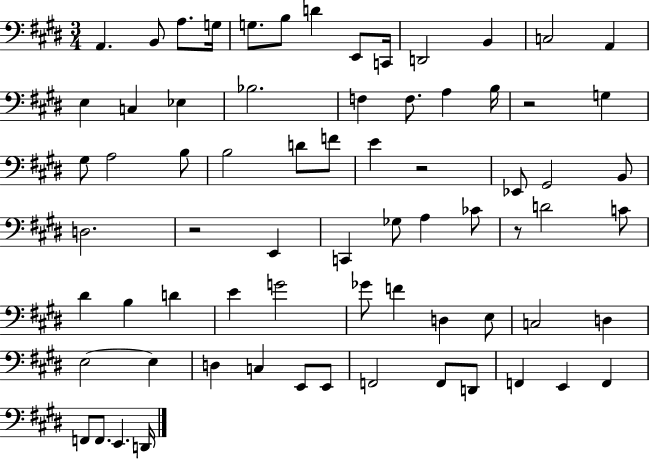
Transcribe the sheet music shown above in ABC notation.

X:1
T:
M:3/4
L:1/8
K:E clef=bass
A,,3 B,, A,3/2 =G,/2 | =G,3/2 B, =D2 E,, =C,,/2 | =D,,4 B,,2 | =C,4 A,,2 |
E,2 =C,2 _E,2 | _B,6 | =F,2 =F,3/2 A,2 B,/2 | z4 =G,2 |
G, A,4 B, | B,4 =D =F | E2 z4 | _E,, G,,4 B,, |
=D,6 | z4 E,,2 | =C,,2 _G, A,2 _C | z =D4 =C |
D2 B,2 =D2 | E2 =G4 | _G =F2 =D,2 E, | =C,4 =D,2 |
E,4- E,2 | =D,2 =C,2 E,, E,, | =F,,4 =F,, =D,, | =F,,2 E,,2 =F,,2 |
=F,, =F,,3/2 E,,3 =D,,/2 |]